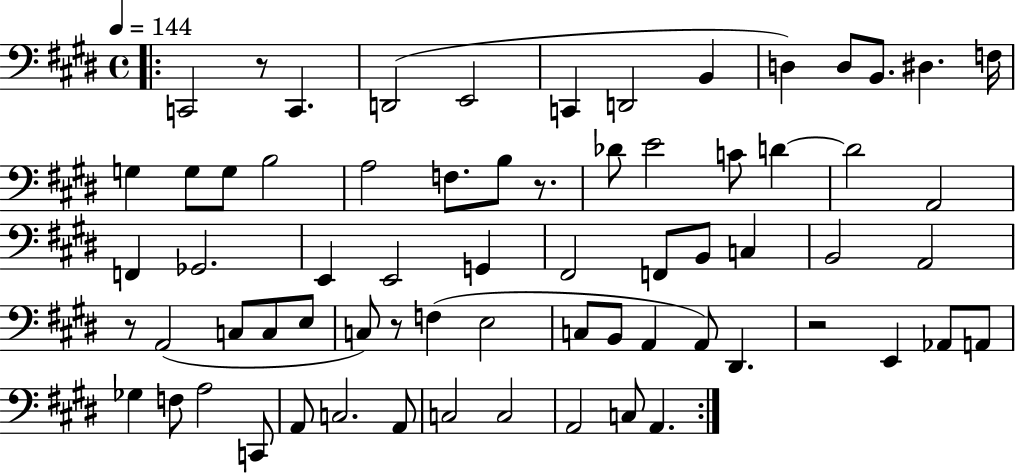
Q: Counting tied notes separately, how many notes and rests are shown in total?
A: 68